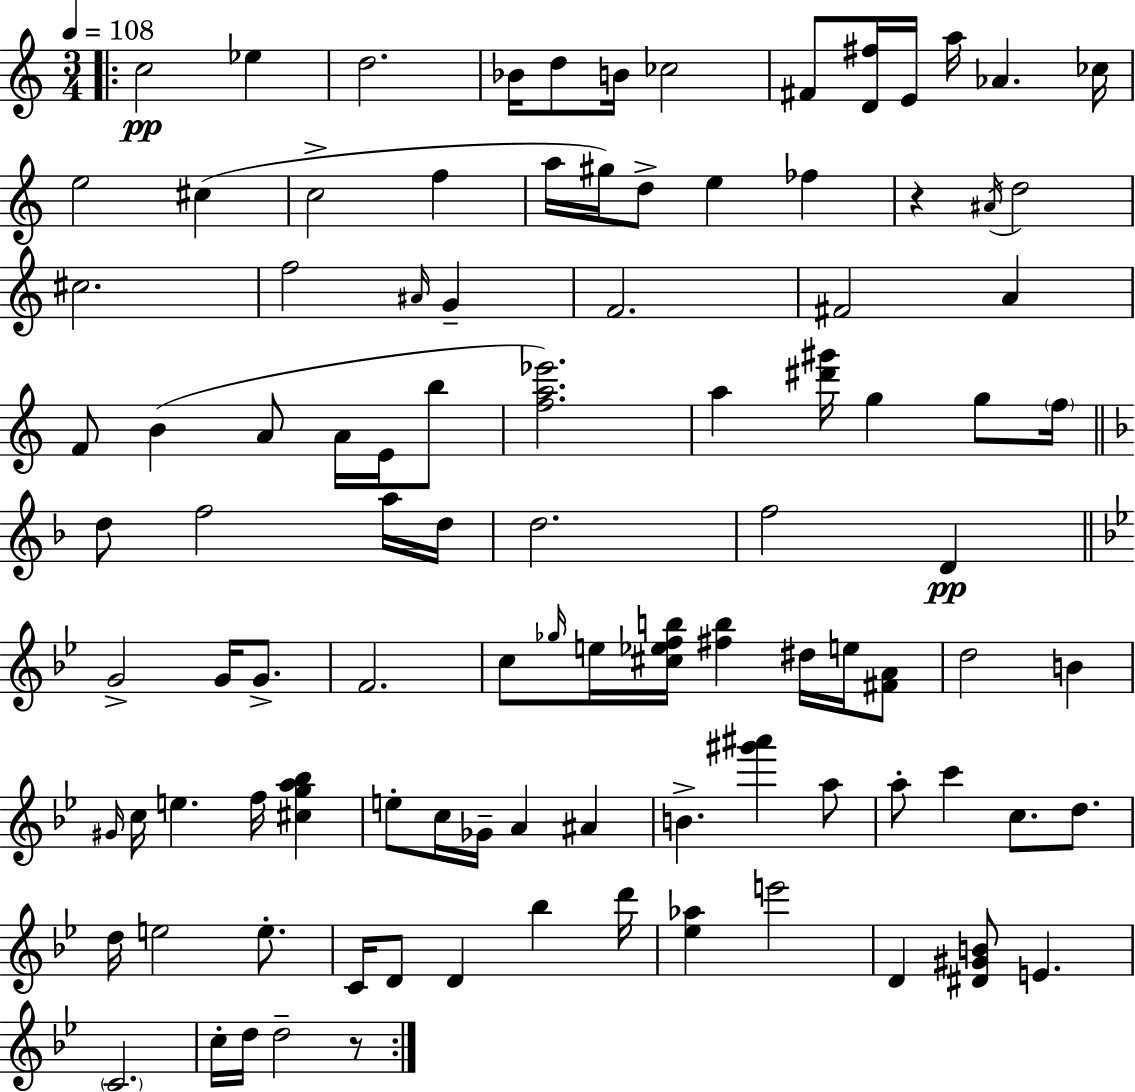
C5/h Eb5/q D5/h. Bb4/s D5/e B4/s Cb5/h F#4/e [D4,F#5]/s E4/s A5/s Ab4/q. Cb5/s E5/h C#5/q C5/h F5/q A5/s G#5/s D5/e E5/q Fb5/q R/q {A#4/s} D5/h C#5/h. F5/h {A#4/s} G4/q F4/h. F#4/h A4/q F4/e B4/q A4/e A4/s E4/s B5/e [F5,A5,Eb6]/h. A5/q [D#6,G#6]/s G5/q G5/e F5/s D5/e F5/h A5/s D5/s D5/h. F5/h D4/q G4/h G4/s G4/e. F4/h. C5/e {Gb5/s} E5/s [C#5,Eb5,F5,B5]/s [F#5,B5]/q D#5/s E5/s [F#4,A4]/e D5/h B4/q {G#4/s} C5/s E5/q. F5/s [C#5,G5,A5,Bb5]/q E5/e C5/s Gb4/s A4/q A#4/q B4/q. [G#6,A#6]/q A5/e A5/e C6/q C5/e. D5/e. D5/s E5/h E5/e. C4/s D4/e D4/q Bb5/q D6/s [Eb5,Ab5]/q E6/h D4/q [D#4,G#4,B4]/e E4/q. C4/h. C5/s D5/s D5/h R/e